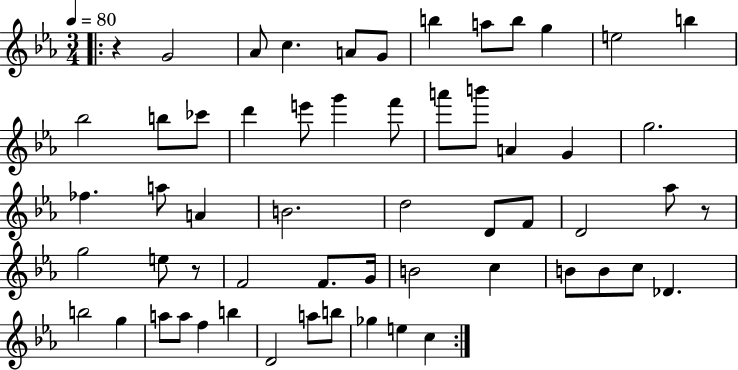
R/q G4/h Ab4/e C5/q. A4/e G4/e B5/q A5/e B5/e G5/q E5/h B5/q Bb5/h B5/e Cb6/e D6/q E6/e G6/q F6/e A6/e B6/e A4/q G4/q G5/h. Fb5/q. A5/e A4/q B4/h. D5/h D4/e F4/e D4/h Ab5/e R/e G5/h E5/e R/e F4/h F4/e. G4/s B4/h C5/q B4/e B4/e C5/e Db4/q. B5/h G5/q A5/e A5/e F5/q B5/q D4/h A5/e B5/e Gb5/q E5/q C5/q